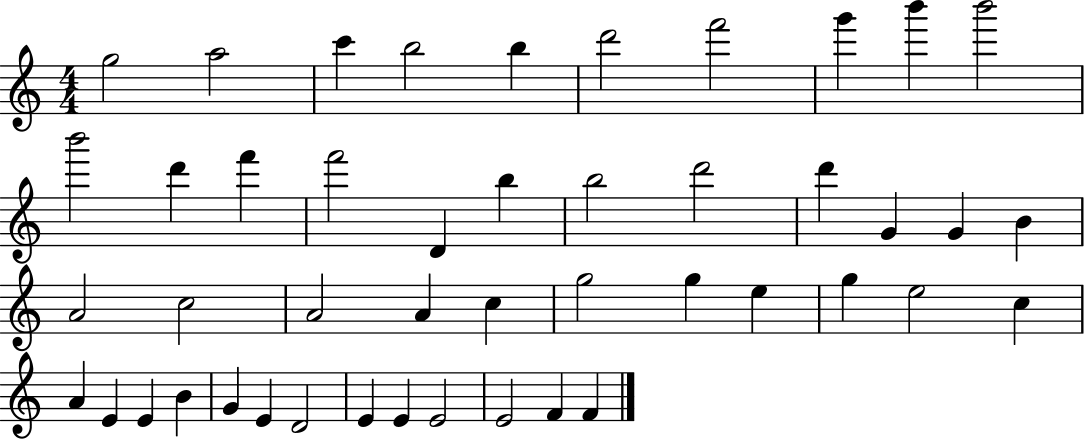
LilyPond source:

{
  \clef treble
  \numericTimeSignature
  \time 4/4
  \key c \major
  g''2 a''2 | c'''4 b''2 b''4 | d'''2 f'''2 | g'''4 b'''4 b'''2 | \break b'''2 d'''4 f'''4 | f'''2 d'4 b''4 | b''2 d'''2 | d'''4 g'4 g'4 b'4 | \break a'2 c''2 | a'2 a'4 c''4 | g''2 g''4 e''4 | g''4 e''2 c''4 | \break a'4 e'4 e'4 b'4 | g'4 e'4 d'2 | e'4 e'4 e'2 | e'2 f'4 f'4 | \break \bar "|."
}